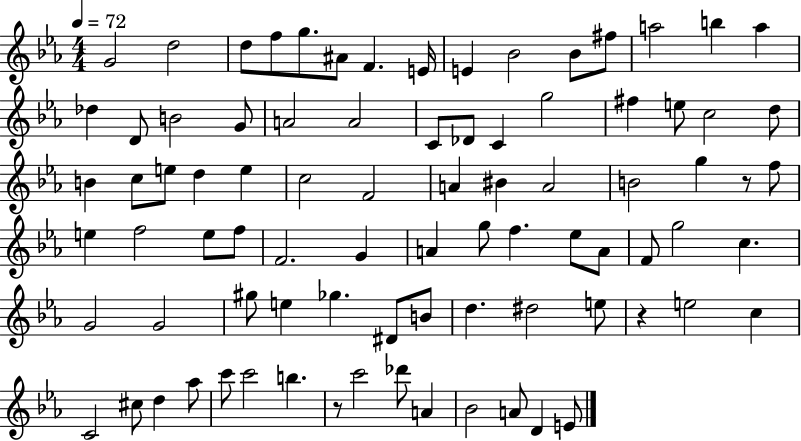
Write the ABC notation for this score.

X:1
T:
M:4/4
L:1/8
Q:1/4=72
K:Eb
G4 d4 | d f g3/2 ^A F3 =E/2 | =E2 B4 B ^f | =a4 =b2 =a2 |
_d2 =D =B4 G | =A4 =A4 | C _D C2 g4 | ^f2 =e c4 d |
=B2 c =e d2 =e2 | c4 F4 | =A2 ^B2 =A4 | =B4 g2 z f |
=e2 f4 =e f | F6 G2 | =A2 g f3 e =A | F g4 c3 |
G4 G4 | ^g =e2 _g3 ^D =B | d3 ^d4 =e | z2 =e4 c2 |
C4 ^c d2 a | c' c'4 =b3 | z c'4 _d' =A2 | B4 =A D2 =E |]